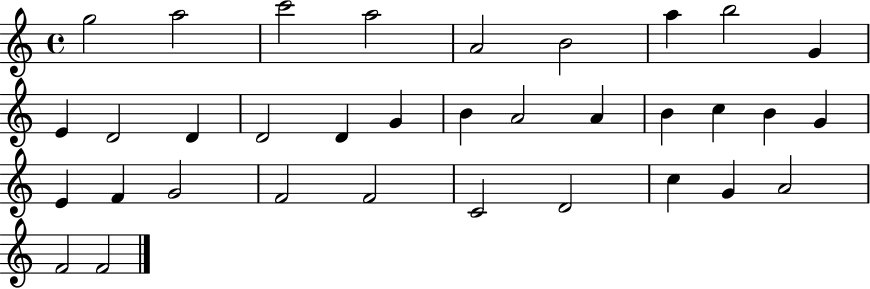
X:1
T:
M:C
L:1/8
K:C
g4 a4 | c'4 a4 | A4 B4 | a2 b4 G2 |
E2 D4 D2 | D4 D2 G2 | B2 A4 A2 | B2 c2 B2 G2 |
E2 F2 G4 | F4 F4 | C4 D4 | c2 G2 A4 |
F4 F4 |]